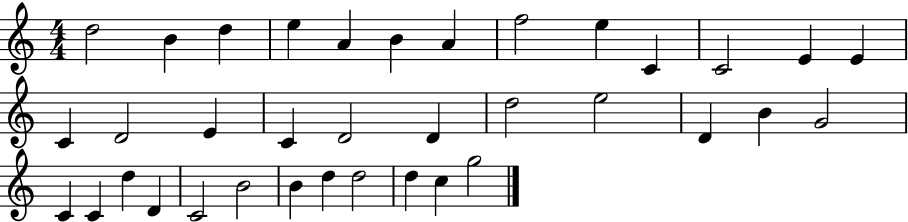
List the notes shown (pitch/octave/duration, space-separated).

D5/h B4/q D5/q E5/q A4/q B4/q A4/q F5/h E5/q C4/q C4/h E4/q E4/q C4/q D4/h E4/q C4/q D4/h D4/q D5/h E5/h D4/q B4/q G4/h C4/q C4/q D5/q D4/q C4/h B4/h B4/q D5/q D5/h D5/q C5/q G5/h